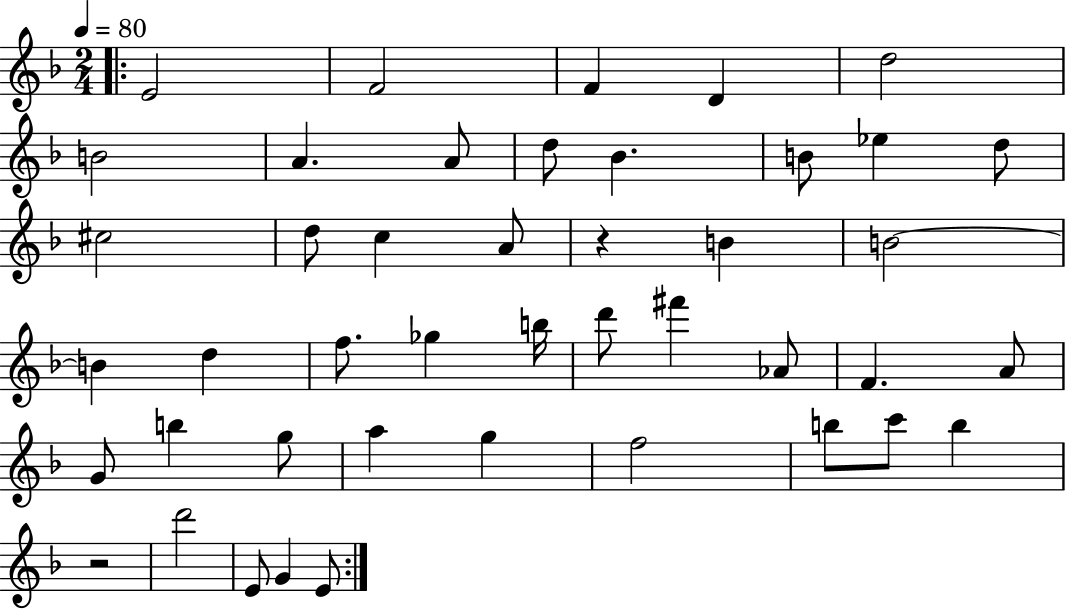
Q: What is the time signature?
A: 2/4